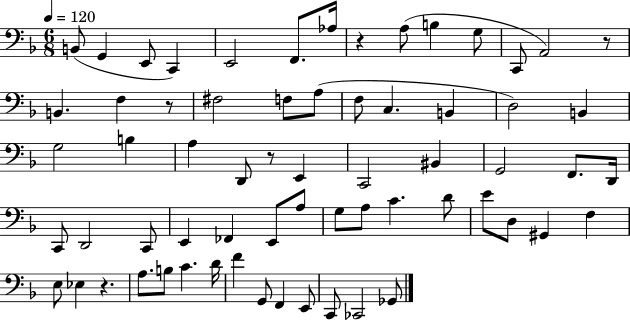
B2/e G2/q E2/e C2/q E2/h F2/e. Ab3/s R/q A3/e B3/q G3/e C2/e A2/h R/e B2/q. F3/q R/e F#3/h F3/e A3/e F3/e C3/q. B2/q D3/h B2/q G3/h B3/q A3/q D2/e R/e E2/q C2/h B#2/q G2/h F2/e. D2/s C2/e D2/h C2/e E2/q Fb2/q E2/e A3/e G3/e A3/e C4/q. D4/e E4/e D3/e G#2/q F3/q E3/e Eb3/q R/q. A3/e. B3/e C4/q. D4/s F4/q G2/e F2/q E2/e C2/e Cb2/h Gb2/e